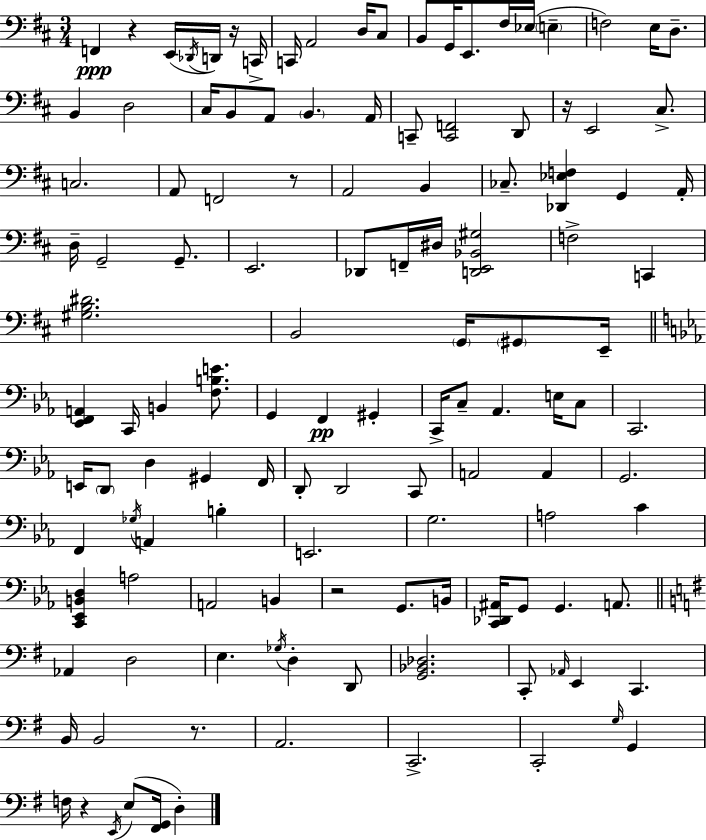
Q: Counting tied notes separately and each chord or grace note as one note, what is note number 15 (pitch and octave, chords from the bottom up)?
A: E3